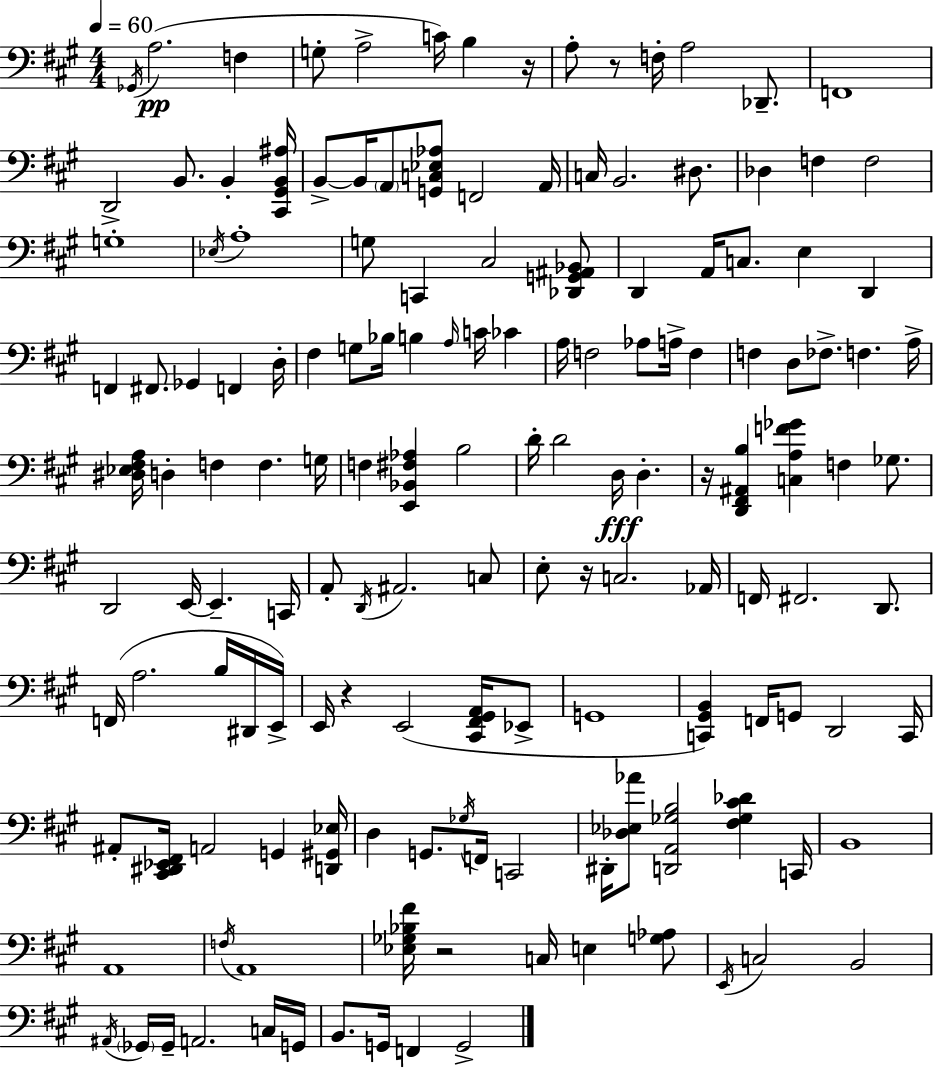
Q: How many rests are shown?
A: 6